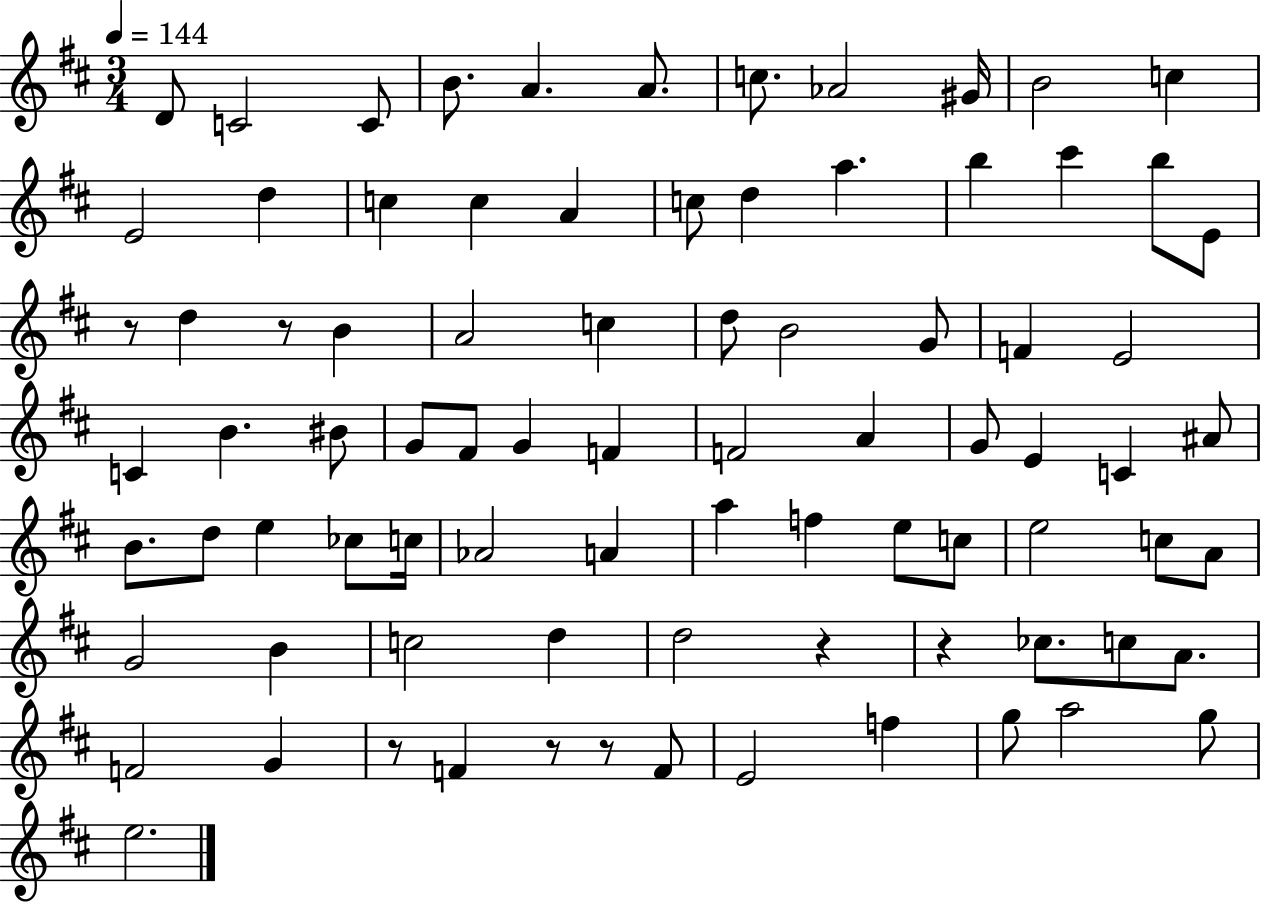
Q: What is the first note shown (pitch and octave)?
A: D4